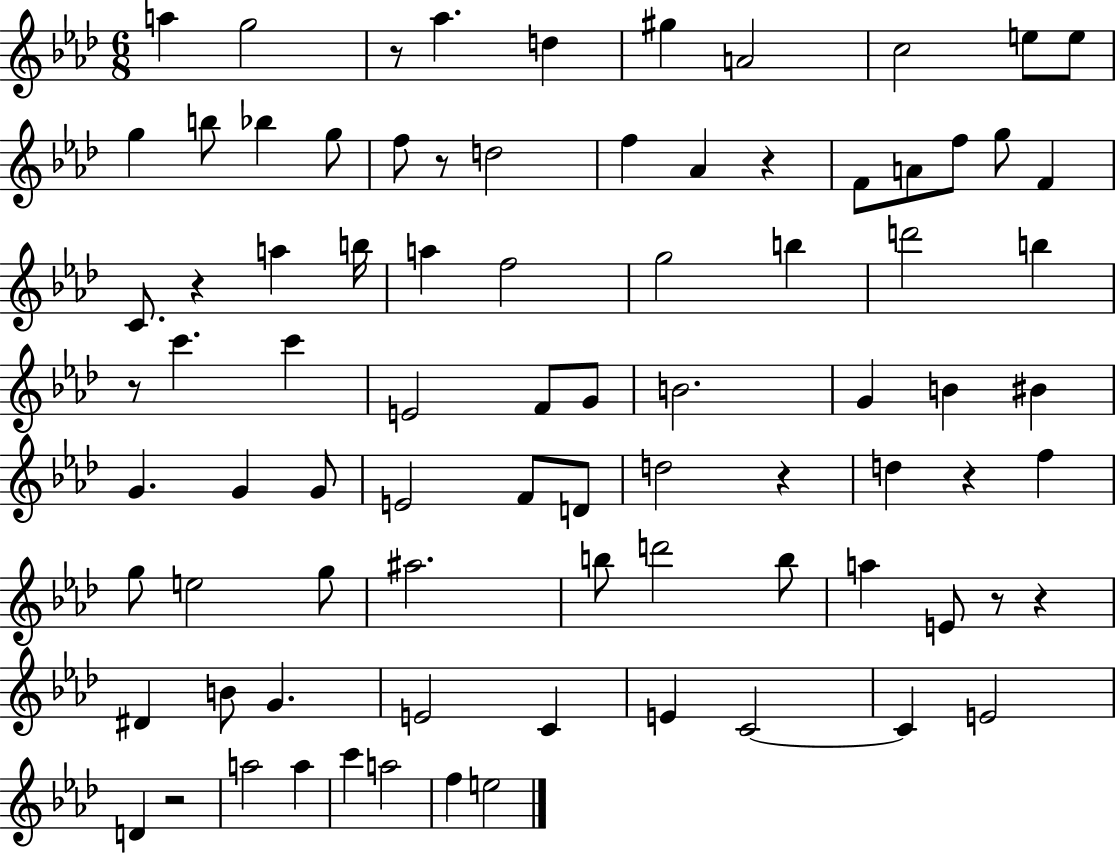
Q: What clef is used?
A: treble